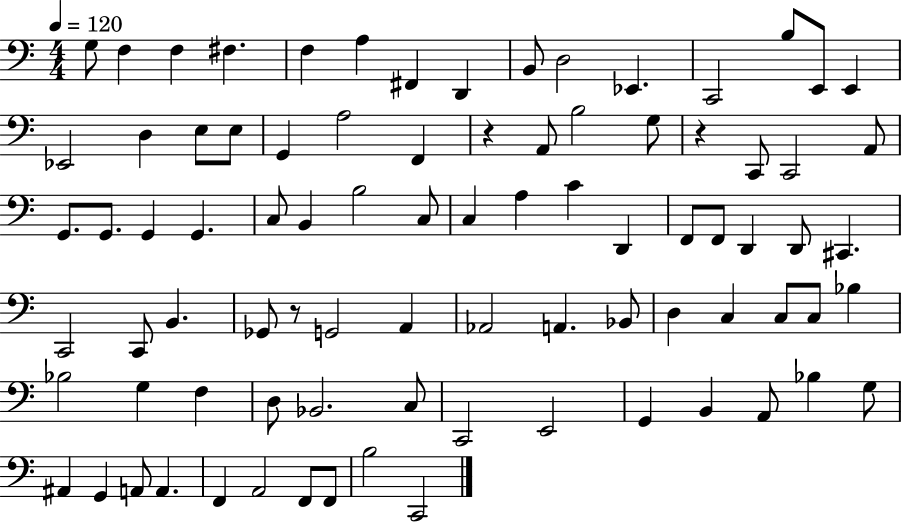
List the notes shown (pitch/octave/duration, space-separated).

G3/e F3/q F3/q F#3/q. F3/q A3/q F#2/q D2/q B2/e D3/h Eb2/q. C2/h B3/e E2/e E2/q Eb2/h D3/q E3/e E3/e G2/q A3/h F2/q R/q A2/e B3/h G3/e R/q C2/e C2/h A2/e G2/e. G2/e. G2/q G2/q. C3/e B2/q B3/h C3/e C3/q A3/q C4/q D2/q F2/e F2/e D2/q D2/e C#2/q. C2/h C2/e B2/q. Gb2/e R/e G2/h A2/q Ab2/h A2/q. Bb2/e D3/q C3/q C3/e C3/e Bb3/q Bb3/h G3/q F3/q D3/e Bb2/h. C3/e C2/h E2/h G2/q B2/q A2/e Bb3/q G3/e A#2/q G2/q A2/e A2/q. F2/q A2/h F2/e F2/e B3/h C2/h